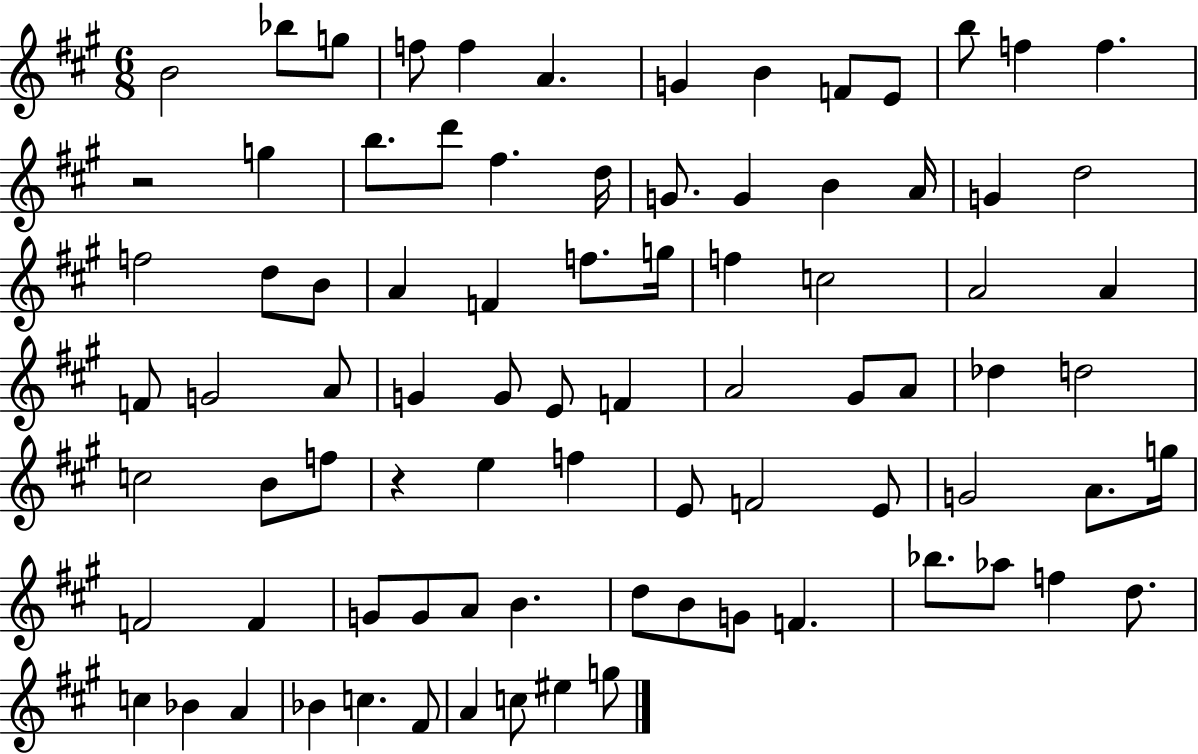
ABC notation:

X:1
T:
M:6/8
L:1/8
K:A
B4 _b =g | =f =f2 A3 | =G2 B2 =F E | b =f2 =f3 |
z4 =g2 | b3/2 d' f3 d/2 | =G3/2 =G2 B2 A/2 | =G2 d4 |
=f4 d B | A2 =F2 =f3/2 =g/2 | =f2 =c4 | A4 A2 |
=F =G4 A | =G2 =G E =F2 | A4 G A | _d2 =d4 |
=c4 B =f | z2 e2 =f2 | E =F4 E | =G4 A3/2 =g/2 |
=F4 =F2 | =G =G A B3 | d B =G =F3 | _b3/2 _a =f2 d3/2 |
=c2 _B2 A2 | _B2 =c3 F | A2 =c ^e2 =g |]